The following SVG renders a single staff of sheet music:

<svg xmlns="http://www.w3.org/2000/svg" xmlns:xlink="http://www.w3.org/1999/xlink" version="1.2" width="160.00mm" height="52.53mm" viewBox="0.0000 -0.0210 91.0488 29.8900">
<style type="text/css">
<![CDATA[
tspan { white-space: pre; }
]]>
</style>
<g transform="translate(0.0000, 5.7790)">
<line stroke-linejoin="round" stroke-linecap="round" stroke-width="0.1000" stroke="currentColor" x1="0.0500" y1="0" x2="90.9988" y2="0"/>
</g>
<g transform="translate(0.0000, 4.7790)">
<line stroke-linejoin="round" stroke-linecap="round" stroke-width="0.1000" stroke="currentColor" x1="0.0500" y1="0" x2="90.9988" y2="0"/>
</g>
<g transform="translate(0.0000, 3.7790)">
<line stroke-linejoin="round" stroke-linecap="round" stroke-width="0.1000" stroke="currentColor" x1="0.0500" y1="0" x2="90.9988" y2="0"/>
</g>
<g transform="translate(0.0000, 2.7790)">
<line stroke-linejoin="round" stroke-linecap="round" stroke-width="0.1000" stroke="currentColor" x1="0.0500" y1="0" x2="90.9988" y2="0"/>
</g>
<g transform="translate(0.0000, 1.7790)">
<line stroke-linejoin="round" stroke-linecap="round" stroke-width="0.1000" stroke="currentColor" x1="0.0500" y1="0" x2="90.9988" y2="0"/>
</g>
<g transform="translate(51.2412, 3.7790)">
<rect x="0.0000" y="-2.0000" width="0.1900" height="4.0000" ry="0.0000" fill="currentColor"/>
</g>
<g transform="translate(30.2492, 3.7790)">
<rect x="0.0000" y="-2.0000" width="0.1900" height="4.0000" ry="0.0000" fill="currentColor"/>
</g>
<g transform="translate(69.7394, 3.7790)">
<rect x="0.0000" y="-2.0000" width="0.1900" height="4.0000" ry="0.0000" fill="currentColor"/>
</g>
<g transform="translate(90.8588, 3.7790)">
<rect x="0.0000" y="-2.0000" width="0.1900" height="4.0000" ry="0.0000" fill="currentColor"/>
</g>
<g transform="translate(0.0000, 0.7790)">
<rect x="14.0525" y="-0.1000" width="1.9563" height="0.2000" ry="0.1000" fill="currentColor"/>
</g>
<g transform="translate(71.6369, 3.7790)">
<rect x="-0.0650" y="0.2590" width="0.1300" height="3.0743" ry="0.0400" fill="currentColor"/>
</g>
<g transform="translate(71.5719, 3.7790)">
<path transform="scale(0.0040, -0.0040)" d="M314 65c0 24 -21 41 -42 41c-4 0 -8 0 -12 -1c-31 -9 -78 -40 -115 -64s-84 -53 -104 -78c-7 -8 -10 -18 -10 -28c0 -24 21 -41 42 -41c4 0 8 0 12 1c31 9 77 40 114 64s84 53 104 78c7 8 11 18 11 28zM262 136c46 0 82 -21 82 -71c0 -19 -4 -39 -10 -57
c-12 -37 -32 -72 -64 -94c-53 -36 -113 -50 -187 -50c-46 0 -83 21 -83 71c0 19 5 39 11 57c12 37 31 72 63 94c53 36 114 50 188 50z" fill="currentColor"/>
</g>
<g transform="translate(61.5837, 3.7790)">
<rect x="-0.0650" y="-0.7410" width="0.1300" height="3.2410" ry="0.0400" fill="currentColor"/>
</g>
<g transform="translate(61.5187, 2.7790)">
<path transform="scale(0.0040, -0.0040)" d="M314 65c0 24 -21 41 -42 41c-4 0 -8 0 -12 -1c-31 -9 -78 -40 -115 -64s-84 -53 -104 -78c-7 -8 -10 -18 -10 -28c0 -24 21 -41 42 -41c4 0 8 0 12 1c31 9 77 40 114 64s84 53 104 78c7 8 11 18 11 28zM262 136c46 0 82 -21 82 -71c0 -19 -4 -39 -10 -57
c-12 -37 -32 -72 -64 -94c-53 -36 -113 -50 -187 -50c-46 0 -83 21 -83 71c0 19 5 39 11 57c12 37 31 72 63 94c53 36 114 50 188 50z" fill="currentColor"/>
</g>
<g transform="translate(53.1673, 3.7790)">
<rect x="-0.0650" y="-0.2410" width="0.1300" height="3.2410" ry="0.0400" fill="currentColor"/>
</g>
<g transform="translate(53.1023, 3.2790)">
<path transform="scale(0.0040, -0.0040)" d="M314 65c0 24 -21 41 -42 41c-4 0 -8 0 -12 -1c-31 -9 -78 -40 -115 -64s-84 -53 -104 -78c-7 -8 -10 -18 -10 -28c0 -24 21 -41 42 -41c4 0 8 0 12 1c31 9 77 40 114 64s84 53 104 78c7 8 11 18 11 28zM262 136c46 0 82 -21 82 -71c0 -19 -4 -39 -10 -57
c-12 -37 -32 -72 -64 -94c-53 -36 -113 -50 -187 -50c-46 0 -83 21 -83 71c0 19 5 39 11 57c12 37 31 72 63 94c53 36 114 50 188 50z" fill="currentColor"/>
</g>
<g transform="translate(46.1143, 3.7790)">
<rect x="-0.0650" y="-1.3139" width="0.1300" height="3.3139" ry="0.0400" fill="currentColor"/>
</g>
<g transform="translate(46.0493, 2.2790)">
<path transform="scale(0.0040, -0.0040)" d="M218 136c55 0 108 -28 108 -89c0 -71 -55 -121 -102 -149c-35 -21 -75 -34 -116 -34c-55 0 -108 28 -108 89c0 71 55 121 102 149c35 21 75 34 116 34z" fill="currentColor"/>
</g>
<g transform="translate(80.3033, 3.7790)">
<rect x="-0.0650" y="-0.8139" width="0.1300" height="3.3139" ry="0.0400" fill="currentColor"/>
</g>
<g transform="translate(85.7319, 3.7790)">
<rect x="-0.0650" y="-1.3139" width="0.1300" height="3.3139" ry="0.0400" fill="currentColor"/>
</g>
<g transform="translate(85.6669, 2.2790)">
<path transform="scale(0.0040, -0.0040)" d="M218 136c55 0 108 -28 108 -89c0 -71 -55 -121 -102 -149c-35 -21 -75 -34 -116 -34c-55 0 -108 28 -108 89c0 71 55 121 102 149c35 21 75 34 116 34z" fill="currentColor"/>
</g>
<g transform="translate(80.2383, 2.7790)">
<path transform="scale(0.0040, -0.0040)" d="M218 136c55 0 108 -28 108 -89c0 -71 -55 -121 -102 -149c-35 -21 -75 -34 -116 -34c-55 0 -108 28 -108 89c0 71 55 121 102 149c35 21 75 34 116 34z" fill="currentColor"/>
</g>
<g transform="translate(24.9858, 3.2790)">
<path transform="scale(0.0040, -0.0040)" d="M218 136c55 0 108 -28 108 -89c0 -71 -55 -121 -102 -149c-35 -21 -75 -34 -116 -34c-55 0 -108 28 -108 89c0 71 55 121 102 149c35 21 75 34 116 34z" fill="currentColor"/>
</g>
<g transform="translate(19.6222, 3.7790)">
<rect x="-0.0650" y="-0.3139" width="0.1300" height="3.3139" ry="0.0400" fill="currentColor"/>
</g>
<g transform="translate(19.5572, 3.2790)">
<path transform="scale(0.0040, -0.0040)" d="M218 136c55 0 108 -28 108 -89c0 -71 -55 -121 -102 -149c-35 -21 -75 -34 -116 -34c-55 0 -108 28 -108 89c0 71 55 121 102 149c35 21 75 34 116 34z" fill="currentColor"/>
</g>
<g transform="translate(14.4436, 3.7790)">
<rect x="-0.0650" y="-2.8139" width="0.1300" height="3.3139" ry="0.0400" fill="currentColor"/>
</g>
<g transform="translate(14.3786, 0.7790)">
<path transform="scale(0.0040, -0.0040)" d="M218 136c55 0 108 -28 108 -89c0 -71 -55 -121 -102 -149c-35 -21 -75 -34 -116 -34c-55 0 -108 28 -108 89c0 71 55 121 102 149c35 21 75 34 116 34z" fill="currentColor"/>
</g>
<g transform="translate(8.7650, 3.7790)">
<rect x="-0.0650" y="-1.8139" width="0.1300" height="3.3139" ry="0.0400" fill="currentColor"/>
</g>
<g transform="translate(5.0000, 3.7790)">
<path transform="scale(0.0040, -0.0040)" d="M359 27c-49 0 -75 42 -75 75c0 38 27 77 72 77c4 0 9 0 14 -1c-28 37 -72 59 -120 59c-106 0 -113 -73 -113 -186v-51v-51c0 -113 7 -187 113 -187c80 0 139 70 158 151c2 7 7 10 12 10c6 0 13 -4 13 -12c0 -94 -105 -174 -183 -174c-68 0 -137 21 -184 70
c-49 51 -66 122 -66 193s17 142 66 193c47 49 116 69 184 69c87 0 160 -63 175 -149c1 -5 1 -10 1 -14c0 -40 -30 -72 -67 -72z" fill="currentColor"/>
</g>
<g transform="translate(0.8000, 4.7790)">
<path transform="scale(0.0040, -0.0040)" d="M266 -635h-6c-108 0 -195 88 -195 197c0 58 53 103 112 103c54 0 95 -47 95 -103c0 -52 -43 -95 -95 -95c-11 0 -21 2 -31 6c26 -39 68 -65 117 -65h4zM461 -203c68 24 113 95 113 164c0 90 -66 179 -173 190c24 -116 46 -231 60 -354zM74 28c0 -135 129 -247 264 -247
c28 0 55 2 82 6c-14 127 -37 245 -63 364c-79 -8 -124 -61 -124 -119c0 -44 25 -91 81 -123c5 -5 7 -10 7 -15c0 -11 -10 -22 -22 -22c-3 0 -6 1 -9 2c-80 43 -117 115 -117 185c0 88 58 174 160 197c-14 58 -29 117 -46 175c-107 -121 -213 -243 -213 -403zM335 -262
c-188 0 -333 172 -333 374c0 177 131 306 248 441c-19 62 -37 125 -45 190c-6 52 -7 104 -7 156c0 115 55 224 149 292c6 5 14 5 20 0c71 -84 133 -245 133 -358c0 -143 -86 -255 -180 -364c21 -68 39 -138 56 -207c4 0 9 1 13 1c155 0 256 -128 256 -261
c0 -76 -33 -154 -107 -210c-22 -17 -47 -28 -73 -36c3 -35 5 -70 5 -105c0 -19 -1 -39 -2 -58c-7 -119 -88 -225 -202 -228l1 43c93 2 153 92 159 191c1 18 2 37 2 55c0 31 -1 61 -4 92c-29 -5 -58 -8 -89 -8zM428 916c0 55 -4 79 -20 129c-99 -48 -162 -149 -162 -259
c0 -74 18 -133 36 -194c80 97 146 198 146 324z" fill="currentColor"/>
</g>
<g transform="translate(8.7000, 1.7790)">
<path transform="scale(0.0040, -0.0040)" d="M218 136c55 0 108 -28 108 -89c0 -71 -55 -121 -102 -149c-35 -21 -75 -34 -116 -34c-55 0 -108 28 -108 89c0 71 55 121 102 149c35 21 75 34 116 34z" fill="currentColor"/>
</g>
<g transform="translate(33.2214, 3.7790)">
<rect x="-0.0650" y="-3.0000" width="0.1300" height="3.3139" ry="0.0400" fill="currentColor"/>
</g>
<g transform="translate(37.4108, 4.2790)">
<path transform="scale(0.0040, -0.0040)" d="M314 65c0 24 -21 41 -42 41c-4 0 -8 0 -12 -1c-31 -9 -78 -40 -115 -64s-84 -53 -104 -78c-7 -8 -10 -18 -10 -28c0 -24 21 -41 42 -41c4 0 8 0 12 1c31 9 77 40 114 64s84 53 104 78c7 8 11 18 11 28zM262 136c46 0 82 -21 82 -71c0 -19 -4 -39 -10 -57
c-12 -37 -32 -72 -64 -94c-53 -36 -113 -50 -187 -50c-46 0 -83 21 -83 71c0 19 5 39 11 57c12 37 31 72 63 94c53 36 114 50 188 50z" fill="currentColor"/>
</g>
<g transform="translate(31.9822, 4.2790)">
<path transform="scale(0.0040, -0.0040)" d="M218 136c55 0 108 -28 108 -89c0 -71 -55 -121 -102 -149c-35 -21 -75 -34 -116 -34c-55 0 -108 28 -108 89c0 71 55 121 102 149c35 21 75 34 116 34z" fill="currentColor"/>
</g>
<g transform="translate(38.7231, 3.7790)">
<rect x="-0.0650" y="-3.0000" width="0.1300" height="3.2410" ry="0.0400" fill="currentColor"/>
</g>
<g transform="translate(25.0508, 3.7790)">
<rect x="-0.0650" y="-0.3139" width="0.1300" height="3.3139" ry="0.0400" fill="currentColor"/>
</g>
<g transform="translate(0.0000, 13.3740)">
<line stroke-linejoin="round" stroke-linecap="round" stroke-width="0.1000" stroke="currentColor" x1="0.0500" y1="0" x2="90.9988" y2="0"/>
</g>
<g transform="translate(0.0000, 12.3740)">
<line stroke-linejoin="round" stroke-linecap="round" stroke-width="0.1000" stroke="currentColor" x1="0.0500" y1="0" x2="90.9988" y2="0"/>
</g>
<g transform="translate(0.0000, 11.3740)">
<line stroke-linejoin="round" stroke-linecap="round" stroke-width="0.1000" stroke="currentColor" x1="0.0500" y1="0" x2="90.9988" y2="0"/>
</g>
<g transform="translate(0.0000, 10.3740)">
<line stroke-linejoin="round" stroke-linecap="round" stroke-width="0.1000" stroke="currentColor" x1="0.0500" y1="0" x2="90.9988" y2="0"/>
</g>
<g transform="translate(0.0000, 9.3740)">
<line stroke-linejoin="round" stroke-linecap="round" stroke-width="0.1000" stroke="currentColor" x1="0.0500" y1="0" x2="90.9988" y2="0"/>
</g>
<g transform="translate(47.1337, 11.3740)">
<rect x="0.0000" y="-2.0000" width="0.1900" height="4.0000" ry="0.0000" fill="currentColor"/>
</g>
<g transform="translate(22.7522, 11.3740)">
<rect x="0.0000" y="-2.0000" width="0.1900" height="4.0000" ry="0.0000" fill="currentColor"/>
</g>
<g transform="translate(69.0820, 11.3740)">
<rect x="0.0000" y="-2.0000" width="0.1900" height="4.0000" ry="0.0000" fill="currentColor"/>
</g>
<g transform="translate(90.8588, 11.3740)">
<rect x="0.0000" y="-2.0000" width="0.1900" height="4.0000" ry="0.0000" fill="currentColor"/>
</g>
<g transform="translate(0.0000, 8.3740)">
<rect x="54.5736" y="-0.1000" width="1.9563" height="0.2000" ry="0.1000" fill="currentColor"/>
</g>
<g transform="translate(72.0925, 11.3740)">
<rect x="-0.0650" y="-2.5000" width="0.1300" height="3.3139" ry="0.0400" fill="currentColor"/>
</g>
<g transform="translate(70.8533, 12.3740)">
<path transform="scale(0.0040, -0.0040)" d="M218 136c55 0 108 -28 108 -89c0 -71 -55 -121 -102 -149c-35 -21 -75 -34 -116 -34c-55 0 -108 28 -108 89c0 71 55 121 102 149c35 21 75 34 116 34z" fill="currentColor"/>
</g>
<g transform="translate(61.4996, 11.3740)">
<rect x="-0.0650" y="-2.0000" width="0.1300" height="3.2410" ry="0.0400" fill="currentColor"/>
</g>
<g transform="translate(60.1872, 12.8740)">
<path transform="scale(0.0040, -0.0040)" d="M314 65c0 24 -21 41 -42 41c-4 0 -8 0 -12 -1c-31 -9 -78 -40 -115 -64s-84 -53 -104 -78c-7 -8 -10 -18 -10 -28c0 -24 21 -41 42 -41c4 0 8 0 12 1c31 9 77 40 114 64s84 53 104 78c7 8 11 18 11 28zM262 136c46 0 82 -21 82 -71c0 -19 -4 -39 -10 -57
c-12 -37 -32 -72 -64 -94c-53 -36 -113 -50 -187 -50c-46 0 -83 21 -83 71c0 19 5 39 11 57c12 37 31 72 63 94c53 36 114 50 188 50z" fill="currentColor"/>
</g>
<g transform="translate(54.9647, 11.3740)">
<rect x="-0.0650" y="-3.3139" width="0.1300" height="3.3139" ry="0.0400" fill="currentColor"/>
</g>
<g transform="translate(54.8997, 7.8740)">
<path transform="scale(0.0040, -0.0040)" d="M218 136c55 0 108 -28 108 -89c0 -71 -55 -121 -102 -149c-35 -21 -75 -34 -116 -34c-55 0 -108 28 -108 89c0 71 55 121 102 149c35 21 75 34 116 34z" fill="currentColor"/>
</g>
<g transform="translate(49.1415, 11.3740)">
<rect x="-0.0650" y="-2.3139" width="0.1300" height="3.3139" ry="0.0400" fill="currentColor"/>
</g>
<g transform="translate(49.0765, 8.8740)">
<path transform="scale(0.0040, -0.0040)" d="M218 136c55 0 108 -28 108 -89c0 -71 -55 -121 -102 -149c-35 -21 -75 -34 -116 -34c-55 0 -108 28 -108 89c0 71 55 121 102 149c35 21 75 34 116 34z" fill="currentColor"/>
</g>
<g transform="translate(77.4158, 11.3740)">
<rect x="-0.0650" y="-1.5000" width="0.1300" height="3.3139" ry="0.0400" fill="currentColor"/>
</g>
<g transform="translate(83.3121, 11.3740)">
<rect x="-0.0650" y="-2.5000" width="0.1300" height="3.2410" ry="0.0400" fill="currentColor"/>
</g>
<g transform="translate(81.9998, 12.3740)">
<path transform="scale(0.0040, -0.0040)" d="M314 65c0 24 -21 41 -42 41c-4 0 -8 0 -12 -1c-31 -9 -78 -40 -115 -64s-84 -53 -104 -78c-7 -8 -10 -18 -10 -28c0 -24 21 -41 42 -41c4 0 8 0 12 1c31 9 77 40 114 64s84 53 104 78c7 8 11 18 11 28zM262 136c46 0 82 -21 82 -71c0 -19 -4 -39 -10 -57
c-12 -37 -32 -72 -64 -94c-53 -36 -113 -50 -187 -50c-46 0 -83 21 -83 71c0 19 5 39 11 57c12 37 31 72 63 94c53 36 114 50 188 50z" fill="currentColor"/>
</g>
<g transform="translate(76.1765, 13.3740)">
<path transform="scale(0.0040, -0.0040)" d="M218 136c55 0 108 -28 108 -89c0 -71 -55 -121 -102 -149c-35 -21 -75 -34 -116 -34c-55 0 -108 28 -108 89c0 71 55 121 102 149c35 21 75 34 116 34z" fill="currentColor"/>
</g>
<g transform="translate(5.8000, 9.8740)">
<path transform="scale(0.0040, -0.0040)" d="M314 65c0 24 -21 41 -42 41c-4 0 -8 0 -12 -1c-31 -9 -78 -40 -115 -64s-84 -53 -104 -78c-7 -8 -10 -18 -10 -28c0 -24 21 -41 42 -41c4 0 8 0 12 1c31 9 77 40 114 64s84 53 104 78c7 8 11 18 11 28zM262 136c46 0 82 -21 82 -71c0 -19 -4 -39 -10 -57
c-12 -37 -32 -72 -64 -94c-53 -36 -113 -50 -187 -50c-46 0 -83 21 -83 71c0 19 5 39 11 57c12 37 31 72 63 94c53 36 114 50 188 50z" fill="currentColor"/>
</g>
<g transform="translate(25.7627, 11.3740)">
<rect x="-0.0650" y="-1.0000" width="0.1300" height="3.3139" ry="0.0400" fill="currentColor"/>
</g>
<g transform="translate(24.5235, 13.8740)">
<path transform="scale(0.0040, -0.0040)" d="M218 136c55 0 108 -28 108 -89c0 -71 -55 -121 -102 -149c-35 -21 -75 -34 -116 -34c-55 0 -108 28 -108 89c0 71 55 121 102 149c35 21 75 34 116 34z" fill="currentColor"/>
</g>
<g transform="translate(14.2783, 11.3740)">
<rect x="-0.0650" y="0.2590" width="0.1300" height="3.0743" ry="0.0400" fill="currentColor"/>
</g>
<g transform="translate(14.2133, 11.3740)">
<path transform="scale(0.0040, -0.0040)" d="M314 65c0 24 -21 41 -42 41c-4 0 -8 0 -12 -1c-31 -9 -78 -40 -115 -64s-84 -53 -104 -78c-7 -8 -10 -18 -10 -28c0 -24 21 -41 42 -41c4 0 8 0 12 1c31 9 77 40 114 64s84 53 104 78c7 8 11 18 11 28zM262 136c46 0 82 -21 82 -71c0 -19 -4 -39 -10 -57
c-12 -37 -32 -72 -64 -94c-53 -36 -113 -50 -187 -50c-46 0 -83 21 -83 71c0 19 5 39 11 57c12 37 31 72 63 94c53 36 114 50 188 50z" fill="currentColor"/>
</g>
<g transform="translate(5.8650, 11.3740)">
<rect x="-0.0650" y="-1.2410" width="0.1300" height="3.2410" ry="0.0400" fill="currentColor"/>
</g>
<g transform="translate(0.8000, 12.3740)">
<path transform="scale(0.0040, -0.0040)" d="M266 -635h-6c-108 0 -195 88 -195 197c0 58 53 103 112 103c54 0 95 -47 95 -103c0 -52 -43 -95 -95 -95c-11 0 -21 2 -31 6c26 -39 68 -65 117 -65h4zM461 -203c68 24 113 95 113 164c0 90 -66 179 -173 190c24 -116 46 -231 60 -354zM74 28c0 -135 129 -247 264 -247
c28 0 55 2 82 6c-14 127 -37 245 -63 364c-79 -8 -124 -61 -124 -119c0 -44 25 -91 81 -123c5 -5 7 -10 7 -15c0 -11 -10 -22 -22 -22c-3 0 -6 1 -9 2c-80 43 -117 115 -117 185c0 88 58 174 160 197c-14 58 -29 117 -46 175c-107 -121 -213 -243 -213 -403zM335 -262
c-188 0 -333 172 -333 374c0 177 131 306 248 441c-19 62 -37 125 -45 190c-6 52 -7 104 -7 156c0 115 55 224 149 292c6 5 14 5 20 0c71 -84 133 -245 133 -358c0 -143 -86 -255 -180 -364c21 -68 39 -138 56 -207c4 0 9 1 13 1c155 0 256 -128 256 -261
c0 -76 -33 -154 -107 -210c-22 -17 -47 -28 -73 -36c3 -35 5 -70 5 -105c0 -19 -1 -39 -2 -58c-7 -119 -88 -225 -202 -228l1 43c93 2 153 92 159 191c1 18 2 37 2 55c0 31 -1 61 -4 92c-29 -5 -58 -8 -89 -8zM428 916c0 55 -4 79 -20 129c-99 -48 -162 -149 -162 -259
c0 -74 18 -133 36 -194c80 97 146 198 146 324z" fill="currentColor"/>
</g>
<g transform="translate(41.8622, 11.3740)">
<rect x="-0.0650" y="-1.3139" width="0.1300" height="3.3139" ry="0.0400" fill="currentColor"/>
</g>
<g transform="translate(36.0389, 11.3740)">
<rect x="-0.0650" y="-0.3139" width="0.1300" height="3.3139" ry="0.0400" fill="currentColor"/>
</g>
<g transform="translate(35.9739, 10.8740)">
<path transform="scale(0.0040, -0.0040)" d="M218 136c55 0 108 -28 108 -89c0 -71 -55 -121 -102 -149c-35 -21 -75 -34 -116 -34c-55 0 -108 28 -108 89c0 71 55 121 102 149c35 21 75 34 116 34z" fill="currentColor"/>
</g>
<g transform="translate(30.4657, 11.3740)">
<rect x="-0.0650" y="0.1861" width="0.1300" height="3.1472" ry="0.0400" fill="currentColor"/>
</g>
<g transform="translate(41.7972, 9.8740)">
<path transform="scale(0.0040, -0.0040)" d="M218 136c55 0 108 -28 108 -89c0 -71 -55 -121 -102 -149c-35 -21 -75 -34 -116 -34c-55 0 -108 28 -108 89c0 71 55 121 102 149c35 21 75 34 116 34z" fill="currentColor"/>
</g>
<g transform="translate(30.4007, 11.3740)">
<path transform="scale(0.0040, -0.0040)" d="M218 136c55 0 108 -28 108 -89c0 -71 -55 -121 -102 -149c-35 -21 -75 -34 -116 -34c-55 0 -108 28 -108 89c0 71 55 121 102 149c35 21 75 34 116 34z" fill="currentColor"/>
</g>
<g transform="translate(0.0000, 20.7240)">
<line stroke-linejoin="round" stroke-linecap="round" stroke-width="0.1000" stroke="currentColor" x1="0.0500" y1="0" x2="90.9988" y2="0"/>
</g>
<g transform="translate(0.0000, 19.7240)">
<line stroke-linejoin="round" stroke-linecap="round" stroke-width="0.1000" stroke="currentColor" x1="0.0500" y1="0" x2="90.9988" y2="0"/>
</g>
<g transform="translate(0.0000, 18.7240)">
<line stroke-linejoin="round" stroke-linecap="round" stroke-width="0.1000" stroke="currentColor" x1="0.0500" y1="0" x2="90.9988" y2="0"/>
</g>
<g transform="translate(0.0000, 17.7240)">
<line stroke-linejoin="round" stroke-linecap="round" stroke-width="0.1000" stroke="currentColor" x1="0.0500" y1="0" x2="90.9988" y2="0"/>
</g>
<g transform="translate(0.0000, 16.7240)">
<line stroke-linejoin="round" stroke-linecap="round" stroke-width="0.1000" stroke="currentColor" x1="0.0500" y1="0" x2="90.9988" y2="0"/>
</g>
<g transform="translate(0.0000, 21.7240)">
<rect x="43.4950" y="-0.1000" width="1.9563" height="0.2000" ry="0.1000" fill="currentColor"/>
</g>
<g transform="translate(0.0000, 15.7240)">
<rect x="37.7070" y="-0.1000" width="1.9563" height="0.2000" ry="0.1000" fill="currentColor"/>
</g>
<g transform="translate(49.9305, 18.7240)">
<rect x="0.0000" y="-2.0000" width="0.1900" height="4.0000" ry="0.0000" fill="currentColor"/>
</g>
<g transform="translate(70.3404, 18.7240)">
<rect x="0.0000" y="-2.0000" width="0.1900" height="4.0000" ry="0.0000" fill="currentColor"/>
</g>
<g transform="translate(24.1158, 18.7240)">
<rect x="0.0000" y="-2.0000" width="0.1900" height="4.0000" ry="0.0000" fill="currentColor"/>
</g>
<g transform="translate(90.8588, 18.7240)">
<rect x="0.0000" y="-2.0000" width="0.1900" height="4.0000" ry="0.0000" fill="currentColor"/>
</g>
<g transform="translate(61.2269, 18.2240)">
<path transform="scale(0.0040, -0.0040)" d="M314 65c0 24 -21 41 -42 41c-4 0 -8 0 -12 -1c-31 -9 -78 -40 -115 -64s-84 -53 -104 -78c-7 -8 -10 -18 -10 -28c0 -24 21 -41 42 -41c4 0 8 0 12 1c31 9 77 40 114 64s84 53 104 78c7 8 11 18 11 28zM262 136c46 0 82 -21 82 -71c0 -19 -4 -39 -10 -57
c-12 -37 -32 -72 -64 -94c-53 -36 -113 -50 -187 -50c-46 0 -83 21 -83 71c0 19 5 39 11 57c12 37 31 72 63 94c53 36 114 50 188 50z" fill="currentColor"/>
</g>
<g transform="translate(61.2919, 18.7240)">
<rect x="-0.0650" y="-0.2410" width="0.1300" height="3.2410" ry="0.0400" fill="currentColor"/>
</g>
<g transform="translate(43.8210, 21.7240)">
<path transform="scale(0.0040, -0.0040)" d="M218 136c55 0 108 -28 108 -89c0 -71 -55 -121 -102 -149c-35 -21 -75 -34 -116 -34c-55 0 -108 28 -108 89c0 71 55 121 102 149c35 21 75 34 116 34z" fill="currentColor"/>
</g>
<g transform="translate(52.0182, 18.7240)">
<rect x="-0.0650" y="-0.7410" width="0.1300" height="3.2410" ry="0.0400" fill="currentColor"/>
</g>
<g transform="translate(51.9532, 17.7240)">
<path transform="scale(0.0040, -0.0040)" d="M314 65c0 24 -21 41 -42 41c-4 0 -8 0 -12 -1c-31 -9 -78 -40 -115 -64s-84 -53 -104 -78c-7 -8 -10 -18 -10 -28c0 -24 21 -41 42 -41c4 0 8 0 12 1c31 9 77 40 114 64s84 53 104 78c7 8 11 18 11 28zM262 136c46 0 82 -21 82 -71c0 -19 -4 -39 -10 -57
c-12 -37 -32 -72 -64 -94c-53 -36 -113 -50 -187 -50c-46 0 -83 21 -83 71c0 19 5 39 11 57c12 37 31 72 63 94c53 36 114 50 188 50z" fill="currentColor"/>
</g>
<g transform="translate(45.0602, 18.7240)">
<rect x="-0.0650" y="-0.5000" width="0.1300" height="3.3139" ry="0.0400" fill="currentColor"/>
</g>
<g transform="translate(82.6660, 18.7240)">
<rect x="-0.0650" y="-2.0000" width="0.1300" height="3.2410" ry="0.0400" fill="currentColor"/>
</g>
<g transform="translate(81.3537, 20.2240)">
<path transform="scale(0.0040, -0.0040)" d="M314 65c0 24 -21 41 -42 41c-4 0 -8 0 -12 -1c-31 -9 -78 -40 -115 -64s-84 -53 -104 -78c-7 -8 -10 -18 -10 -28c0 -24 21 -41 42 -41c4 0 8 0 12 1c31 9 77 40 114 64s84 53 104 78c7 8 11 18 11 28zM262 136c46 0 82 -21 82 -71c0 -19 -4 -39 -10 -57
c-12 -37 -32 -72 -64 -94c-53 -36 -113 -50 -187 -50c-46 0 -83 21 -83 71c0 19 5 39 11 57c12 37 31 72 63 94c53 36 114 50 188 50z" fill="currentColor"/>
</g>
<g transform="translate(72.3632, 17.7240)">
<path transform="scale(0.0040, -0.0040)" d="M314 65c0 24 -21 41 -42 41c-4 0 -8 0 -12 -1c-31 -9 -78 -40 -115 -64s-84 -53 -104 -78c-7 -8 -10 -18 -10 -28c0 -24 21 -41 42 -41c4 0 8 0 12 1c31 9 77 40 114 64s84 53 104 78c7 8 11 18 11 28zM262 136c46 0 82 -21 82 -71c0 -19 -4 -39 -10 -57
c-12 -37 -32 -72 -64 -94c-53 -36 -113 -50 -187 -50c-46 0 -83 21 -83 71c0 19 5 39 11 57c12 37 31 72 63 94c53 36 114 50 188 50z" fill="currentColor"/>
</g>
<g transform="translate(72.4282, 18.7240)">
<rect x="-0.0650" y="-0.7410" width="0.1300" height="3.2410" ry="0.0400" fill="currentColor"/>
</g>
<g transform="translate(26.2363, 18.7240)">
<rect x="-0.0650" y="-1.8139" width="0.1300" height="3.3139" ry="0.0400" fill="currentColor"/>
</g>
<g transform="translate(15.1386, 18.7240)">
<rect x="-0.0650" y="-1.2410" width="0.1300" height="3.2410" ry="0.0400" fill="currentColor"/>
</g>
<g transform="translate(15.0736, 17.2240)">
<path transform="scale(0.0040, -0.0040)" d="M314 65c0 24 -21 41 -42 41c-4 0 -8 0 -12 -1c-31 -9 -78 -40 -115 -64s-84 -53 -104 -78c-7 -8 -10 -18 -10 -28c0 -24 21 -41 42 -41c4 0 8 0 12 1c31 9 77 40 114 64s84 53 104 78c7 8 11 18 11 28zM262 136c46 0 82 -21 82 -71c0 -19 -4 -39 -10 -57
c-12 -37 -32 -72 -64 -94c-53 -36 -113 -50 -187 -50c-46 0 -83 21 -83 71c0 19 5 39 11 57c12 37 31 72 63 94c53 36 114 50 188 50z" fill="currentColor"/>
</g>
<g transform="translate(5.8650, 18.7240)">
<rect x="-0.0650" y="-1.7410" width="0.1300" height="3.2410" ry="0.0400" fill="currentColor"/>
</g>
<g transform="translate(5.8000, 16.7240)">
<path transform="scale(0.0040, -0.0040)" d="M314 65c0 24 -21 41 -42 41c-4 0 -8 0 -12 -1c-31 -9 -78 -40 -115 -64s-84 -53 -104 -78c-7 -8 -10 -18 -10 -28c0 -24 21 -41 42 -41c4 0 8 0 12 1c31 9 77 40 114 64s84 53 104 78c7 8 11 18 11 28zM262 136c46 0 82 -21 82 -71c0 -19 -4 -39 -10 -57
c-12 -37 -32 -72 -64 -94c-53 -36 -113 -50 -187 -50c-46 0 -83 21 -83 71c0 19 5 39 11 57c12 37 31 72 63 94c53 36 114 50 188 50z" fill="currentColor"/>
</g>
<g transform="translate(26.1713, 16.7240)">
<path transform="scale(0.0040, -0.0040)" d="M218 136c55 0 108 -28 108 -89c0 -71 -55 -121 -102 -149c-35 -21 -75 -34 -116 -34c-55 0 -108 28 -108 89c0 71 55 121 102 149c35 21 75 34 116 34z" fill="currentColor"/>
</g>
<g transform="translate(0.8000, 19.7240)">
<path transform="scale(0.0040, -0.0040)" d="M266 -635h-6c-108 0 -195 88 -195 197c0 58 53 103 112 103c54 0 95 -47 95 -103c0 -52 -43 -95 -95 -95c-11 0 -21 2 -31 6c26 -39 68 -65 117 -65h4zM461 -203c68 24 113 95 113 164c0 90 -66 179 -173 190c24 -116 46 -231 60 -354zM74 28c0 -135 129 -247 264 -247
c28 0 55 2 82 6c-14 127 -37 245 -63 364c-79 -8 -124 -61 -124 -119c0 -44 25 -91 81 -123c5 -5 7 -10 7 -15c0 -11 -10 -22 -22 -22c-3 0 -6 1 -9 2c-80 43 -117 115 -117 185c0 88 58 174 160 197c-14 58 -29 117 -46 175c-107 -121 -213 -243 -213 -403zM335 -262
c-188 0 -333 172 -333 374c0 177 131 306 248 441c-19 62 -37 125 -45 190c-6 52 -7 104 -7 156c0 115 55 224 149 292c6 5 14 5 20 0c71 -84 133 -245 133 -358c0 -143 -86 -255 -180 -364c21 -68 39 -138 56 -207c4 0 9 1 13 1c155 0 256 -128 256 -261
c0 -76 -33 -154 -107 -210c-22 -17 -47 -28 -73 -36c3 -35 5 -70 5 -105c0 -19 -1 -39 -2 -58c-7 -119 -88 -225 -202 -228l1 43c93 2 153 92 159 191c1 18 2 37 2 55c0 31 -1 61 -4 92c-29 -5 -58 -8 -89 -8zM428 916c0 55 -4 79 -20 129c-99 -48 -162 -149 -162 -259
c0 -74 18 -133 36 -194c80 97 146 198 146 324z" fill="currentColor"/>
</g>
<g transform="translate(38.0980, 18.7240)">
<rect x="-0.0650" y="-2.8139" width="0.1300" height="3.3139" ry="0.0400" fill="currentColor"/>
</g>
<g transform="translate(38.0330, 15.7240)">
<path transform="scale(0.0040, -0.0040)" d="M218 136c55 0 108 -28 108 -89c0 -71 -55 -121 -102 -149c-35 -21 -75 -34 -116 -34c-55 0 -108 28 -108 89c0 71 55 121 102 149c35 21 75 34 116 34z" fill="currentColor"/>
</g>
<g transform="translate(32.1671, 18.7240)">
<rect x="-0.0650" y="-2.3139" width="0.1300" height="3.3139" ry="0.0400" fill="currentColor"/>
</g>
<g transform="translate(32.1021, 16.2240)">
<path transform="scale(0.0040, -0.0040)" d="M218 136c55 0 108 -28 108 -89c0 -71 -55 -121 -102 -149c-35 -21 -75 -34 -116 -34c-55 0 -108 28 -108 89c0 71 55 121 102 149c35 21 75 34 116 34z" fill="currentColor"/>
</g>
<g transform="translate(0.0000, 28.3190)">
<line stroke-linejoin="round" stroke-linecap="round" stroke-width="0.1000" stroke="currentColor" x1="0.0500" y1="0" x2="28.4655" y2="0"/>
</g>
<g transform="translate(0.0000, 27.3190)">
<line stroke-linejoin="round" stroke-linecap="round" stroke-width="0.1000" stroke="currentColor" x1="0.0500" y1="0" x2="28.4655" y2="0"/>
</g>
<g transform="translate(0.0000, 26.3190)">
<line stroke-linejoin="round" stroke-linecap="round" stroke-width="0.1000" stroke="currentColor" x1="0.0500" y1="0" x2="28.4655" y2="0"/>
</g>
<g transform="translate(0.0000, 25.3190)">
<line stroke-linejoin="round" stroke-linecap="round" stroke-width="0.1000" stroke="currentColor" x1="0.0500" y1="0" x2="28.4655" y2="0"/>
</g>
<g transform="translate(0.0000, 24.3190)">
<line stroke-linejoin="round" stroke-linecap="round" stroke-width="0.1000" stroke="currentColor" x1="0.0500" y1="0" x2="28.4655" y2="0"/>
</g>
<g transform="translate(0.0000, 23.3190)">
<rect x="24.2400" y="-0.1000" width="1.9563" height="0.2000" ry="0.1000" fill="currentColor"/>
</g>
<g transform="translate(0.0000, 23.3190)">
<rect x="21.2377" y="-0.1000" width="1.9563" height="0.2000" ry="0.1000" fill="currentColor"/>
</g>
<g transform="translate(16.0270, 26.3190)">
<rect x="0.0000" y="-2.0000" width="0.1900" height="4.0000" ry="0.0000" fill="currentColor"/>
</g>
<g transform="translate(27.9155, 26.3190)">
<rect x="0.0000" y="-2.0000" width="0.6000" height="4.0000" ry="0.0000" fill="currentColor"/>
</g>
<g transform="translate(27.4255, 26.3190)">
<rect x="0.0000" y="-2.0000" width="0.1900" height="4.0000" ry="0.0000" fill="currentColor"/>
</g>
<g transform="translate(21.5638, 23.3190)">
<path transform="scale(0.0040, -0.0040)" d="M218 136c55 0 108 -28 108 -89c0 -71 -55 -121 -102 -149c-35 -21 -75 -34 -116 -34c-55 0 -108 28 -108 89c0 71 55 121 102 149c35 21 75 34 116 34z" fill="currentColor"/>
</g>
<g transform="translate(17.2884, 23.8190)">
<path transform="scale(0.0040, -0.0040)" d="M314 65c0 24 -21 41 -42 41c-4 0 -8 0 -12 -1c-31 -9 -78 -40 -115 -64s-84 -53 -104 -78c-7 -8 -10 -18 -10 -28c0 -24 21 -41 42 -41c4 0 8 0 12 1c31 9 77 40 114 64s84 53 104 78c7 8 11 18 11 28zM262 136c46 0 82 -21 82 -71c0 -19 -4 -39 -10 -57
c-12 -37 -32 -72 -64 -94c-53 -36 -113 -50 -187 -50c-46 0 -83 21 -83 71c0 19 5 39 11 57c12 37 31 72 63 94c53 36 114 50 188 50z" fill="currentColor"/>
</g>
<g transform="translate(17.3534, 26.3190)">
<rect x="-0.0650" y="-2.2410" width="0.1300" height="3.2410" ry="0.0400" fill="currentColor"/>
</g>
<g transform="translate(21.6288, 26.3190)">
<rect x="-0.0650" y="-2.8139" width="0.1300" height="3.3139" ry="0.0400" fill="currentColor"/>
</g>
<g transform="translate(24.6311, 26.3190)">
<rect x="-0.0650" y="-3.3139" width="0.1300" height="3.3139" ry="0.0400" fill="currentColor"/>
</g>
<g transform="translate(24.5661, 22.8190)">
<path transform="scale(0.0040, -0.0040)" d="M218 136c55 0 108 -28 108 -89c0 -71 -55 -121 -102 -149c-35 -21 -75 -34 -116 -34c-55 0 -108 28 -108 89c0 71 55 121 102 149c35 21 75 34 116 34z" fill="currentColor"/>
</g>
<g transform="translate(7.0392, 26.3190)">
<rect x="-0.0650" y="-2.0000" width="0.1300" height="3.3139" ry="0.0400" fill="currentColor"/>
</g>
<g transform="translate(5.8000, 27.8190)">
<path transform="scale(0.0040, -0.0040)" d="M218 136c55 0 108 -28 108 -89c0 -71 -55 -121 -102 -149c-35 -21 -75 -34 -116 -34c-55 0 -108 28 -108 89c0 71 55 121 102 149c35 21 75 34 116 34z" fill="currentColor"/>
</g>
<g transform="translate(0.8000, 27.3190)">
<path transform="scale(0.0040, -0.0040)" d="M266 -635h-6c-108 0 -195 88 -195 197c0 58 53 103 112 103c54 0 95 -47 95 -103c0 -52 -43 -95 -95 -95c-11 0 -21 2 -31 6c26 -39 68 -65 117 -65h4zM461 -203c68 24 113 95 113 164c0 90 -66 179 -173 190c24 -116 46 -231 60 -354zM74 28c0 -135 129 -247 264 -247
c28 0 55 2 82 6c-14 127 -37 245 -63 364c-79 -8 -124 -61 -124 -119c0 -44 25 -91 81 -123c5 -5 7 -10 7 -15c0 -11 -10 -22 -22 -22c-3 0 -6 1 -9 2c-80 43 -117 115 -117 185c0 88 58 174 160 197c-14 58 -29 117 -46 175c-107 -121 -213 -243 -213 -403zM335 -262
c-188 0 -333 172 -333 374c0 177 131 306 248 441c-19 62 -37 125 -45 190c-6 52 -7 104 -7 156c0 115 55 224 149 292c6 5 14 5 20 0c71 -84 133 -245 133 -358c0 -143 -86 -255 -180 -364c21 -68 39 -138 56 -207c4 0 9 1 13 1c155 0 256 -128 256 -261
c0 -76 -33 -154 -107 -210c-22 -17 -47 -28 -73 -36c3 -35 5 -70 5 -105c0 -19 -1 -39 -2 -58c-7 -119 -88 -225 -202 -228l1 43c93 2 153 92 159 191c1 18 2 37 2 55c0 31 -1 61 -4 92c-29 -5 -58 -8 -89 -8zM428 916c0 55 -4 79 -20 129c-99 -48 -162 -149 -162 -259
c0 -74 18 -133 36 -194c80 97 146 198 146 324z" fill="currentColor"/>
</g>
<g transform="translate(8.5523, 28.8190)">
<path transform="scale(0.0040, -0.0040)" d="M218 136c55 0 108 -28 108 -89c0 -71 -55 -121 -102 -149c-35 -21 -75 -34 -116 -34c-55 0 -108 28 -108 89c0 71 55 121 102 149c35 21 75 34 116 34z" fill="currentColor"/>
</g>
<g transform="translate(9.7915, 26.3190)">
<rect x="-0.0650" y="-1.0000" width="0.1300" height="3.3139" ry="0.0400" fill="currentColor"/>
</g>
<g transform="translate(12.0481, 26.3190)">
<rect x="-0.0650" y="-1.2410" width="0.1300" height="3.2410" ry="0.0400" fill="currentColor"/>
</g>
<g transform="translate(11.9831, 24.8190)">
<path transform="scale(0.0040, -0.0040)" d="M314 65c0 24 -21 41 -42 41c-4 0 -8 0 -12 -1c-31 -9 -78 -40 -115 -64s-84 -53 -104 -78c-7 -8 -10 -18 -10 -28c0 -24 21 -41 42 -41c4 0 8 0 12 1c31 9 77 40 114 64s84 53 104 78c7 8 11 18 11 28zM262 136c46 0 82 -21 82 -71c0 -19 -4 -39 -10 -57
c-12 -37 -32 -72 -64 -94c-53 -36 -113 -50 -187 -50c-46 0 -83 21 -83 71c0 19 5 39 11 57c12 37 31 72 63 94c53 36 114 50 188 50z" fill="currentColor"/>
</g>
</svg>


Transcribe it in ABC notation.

X:1
T:
M:C
L:1/8
K:C
f2 a2 c2 c2 | A2 A4 e2 | c4 d4 | B4 d2 e2 |
e4 B4 | D2 B2 c2 e2 | g2 b2 F4 | G2 E2 G4 |
f4 e4 | f2 g2 a2 C2 | d4 c4 | d4 F4 |
F2 D2 e4 | g4 a2 b2 |]